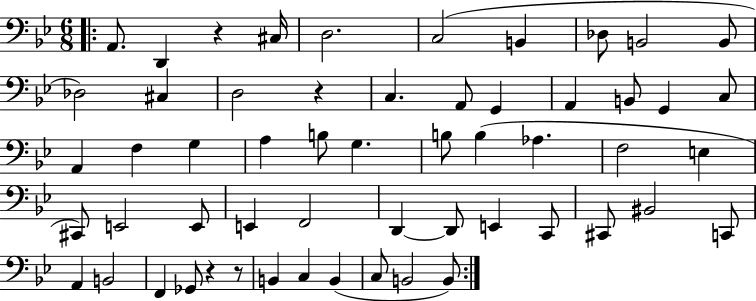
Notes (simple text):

A2/e. D2/q R/q C#3/s D3/h. C3/h B2/q Db3/e B2/h B2/e Db3/h C#3/q D3/h R/q C3/q. A2/e G2/q A2/q B2/e G2/q C3/e A2/q F3/q G3/q A3/q B3/e G3/q. B3/e B3/q Ab3/q. F3/h E3/q C#2/e E2/h E2/e E2/q F2/h D2/q D2/e E2/q C2/e C#2/e B#2/h C2/e A2/q B2/h F2/q Gb2/e R/q R/e B2/q C3/q B2/q C3/e B2/h B2/e